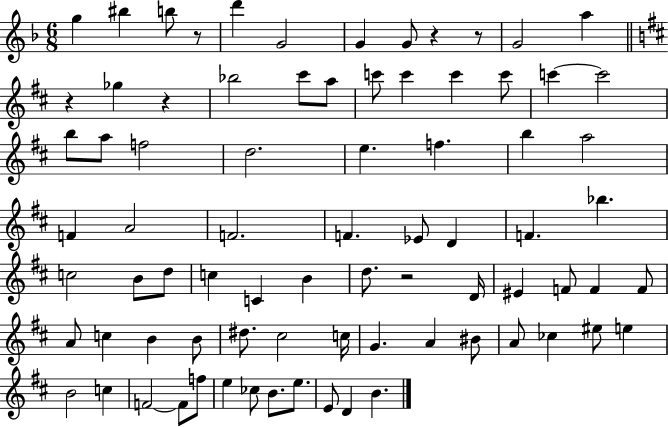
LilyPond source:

{
  \clef treble
  \numericTimeSignature
  \time 6/8
  \key f \major
  g''4 bis''4 b''8 r8 | d'''4 g'2 | g'4 g'8 r4 r8 | g'2 a''4 | \break \bar "||" \break \key d \major r4 ges''4 r4 | bes''2 cis'''8 a''8 | c'''8 c'''4 c'''4 c'''8 | c'''4~ c'''2 | \break b''8 a''8 f''2 | d''2. | e''4. f''4. | b''4 a''2 | \break f'4 a'2 | f'2. | f'4. ees'8 d'4 | f'4. bes''4. | \break c''2 b'8 d''8 | c''4 c'4 b'4 | d''8. r2 d'16 | eis'4 f'8 f'4 f'8 | \break a'8 c''4 b'4 b'8 | dis''8. cis''2 c''16 | g'4. a'4 bis'8 | a'8 ces''4 eis''8 e''4 | \break b'2 c''4 | f'2~ f'8 f''8 | e''4 ces''8 b'8. e''8. | e'8 d'4 b'4. | \break \bar "|."
}